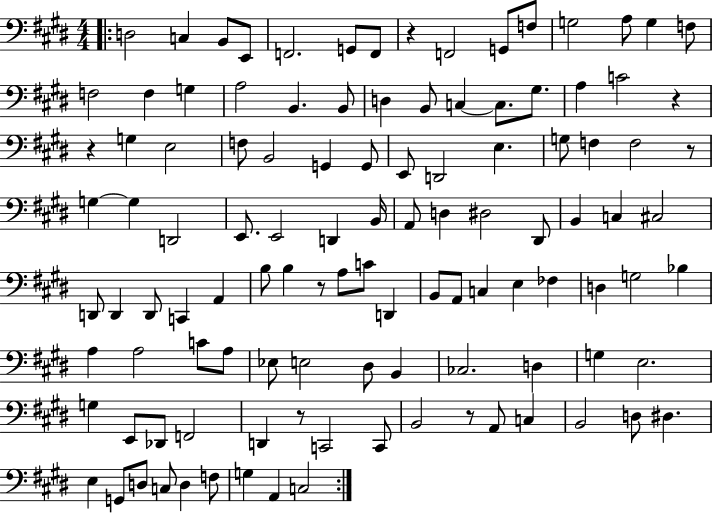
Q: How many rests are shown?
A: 7